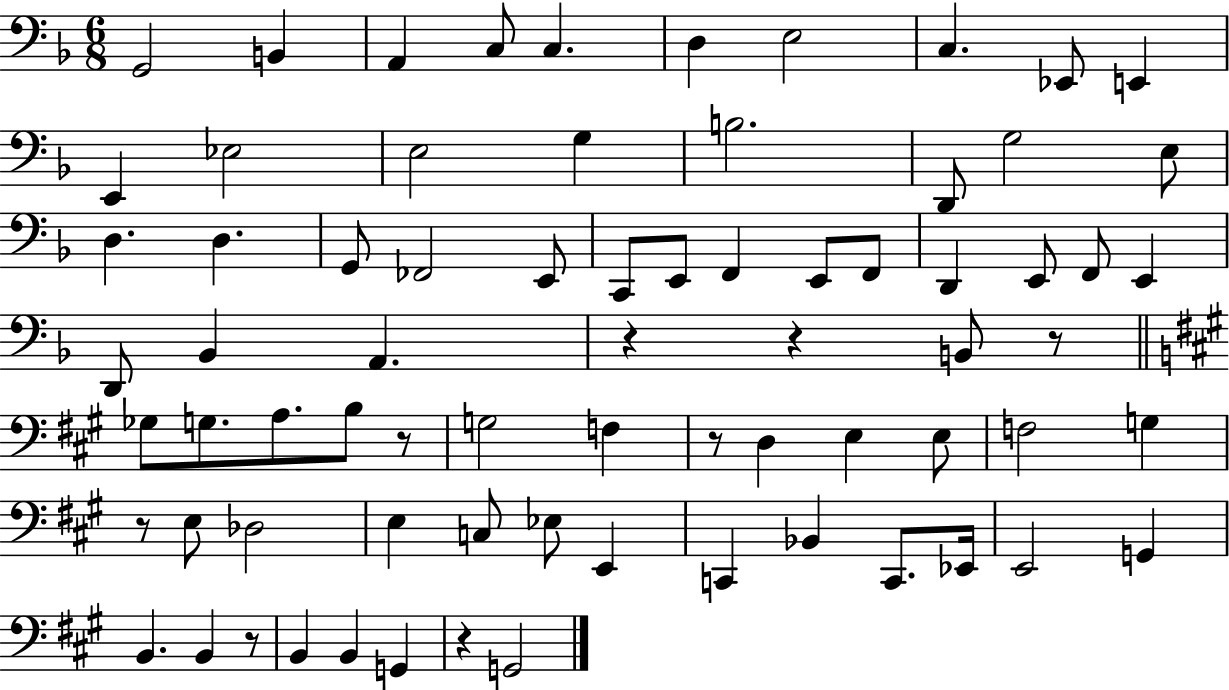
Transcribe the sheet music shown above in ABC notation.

X:1
T:
M:6/8
L:1/8
K:F clef=bass
G,,4 =B,,2 | A,,2 C, C,3 | D,2 E,4 | C,3 _E,, =E,,2 |
E,,2 _E,4 | E,4 G,2 | =B,6 | D,, G,4 E, |
D,3 D,3 | G,, _F,,4 E,, | C,, E,, F,,2 E,, F,, | D,,2 E,, F,, E,,2 |
D,, B,,2 A,,3 | z2 z2 =B,, z ||
K:A clef=bass
_G, =G,3/2 A,3/2 B, z | =G,4 =F,2 | z D,2 E,2 E, | =F,4 =G,2 |
z E, _D,4 | E,2 =C, _E, =E,,2 | =C,,2 _B,,2 =C,,3/2 _E,,/2 | E,,4 =G,,2 |
B,,3 B,,2 z | B,,2 B,,2 =G,,2 | z2 =G,,4 |]